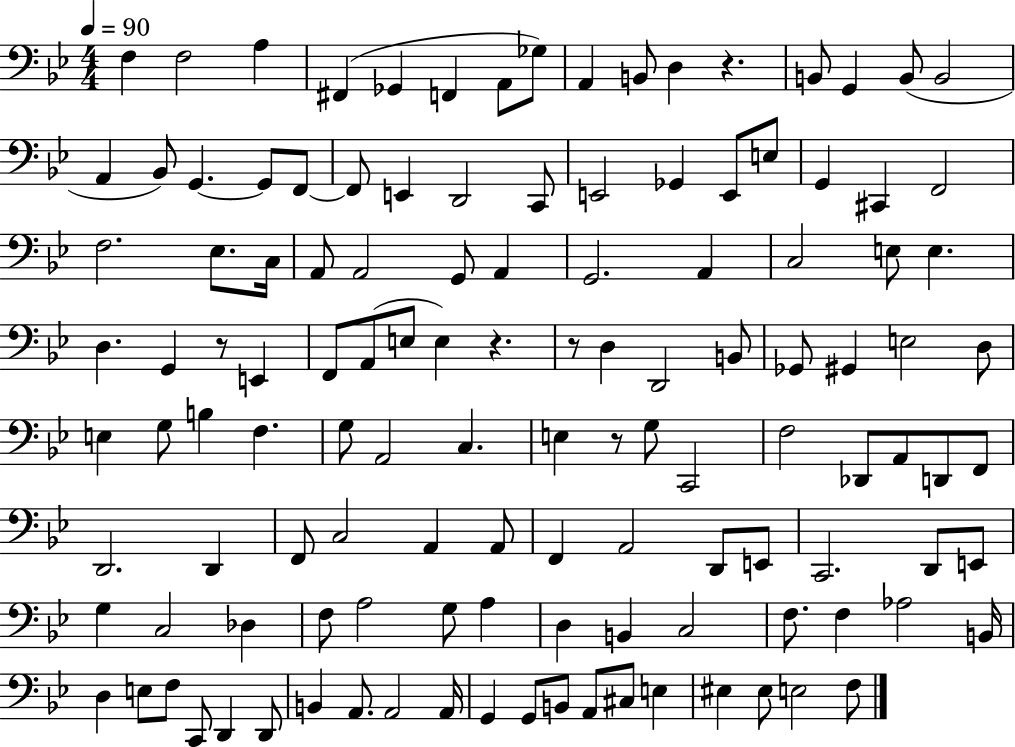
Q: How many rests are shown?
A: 5